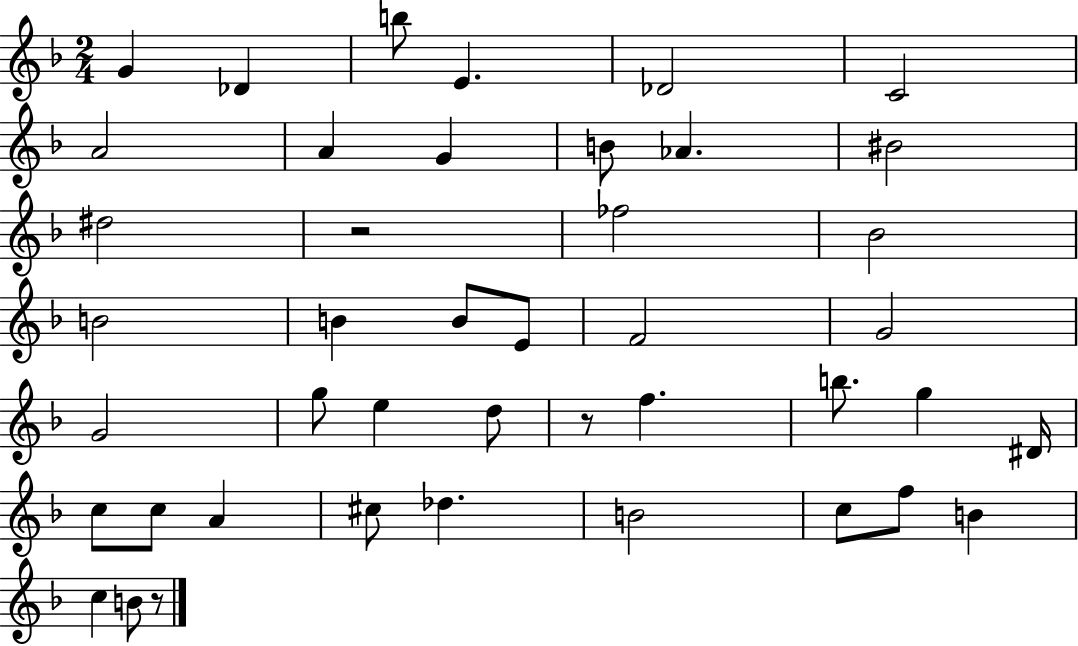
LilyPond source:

{
  \clef treble
  \numericTimeSignature
  \time 2/4
  \key f \major
  g'4 des'4 | b''8 e'4. | des'2 | c'2 | \break a'2 | a'4 g'4 | b'8 aes'4. | bis'2 | \break dis''2 | r2 | fes''2 | bes'2 | \break b'2 | b'4 b'8 e'8 | f'2 | g'2 | \break g'2 | g''8 e''4 d''8 | r8 f''4. | b''8. g''4 dis'16 | \break c''8 c''8 a'4 | cis''8 des''4. | b'2 | c''8 f''8 b'4 | \break c''4 b'8 r8 | \bar "|."
}